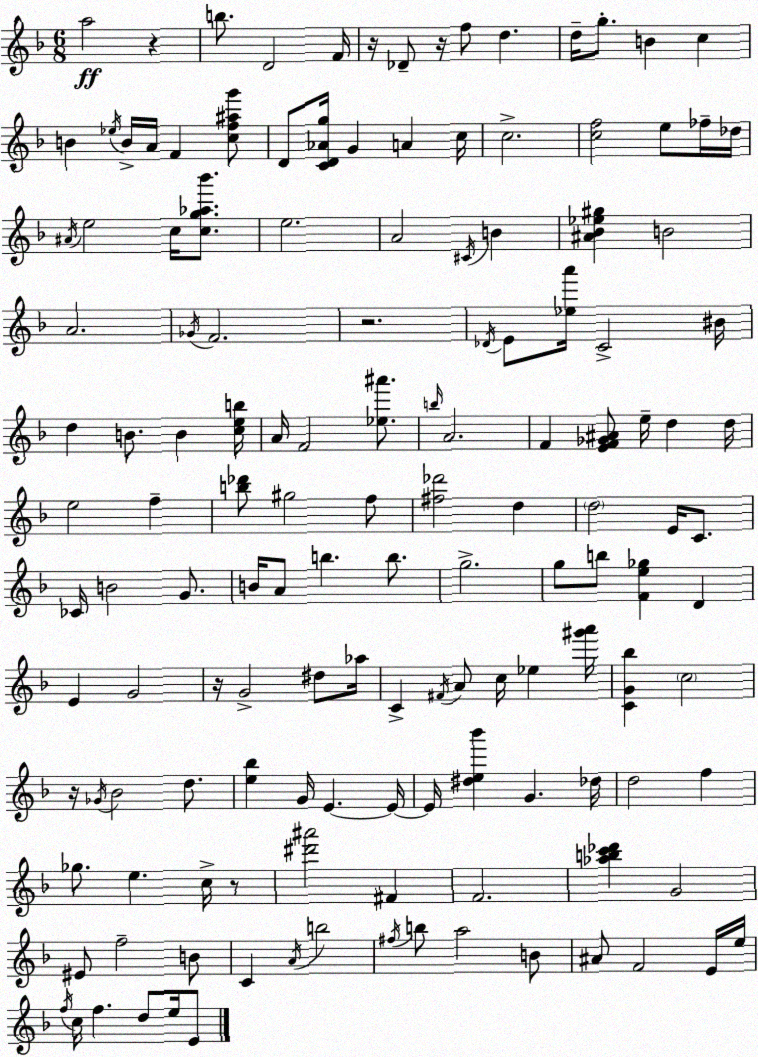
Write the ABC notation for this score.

X:1
T:
M:6/8
L:1/8
K:F
!ff!a4 z2 | =b3/2 D4 F/2 | z/2 !tenuto!_D z/2 f =d3 | !tenuto!d/2 .g3/2 =B2 c2 |
=B2 {/_e/2} !accent!=B/2 A/2 F2 [cf^ag'] | D [CD_Ag]/2 G2 =A2 c/2 | !accent!c6 | [cf]4 e !tenuto!_f/2 _d/2 |
{/^A/2} e4 c/2 [cg_ab']3/2 | e6 | A4 {/^C/2} =B2 | [^AB_e^g]2 =B4 |
A6 | {/_G/2} F6 | z6 | {/_D/2} E [_ea']/2 !accent!C4 ^B/2 |
d2 =B3/2 =B2 [ce=b]/2 | A/2 F4 [_e^a']3/2 | {=b/2} A6 | F2 [EF_G^A] !tenuto!e/2 d2 d/2 |
e4 !tenuto!f2 | [=b_d'] ^g4 f | [^f_d']4 =d2 | d4 E/2 C3/2 |
_C/2 =B4 G3/2 | =B/2 A =b3 =b3/2 | !accent!g6 | g =b [Fe_g]2 D2 |
E2 G4 | z/2 !accent!G4 ^d _a/2 | !accent!C2 {/^F/2} A c/2 _e2 [^g'a']/2 | [CGb]2 c4 |
z/2 {/_G/2} B4 d3/2 | [eb]2 G/2 E3- E/2- | E/2 [^deb']2 G3 _d/2 | d4 f2 |
_g3/2 e3 !accent!c/2 z | [^d'^a']4 ^F2 | F6 | [_a=bc'_d']2 G4 |
^E !tenuto!f4 =B | C2 {/A/2} =b4 | {/^f/2} =b a4 =B | ^A F4 E/2 e/2 |
{/f/2} c/2 f3 d e/2 E |]